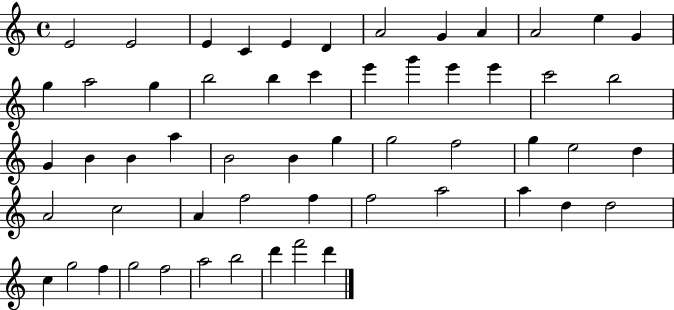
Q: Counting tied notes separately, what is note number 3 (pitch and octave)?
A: E4